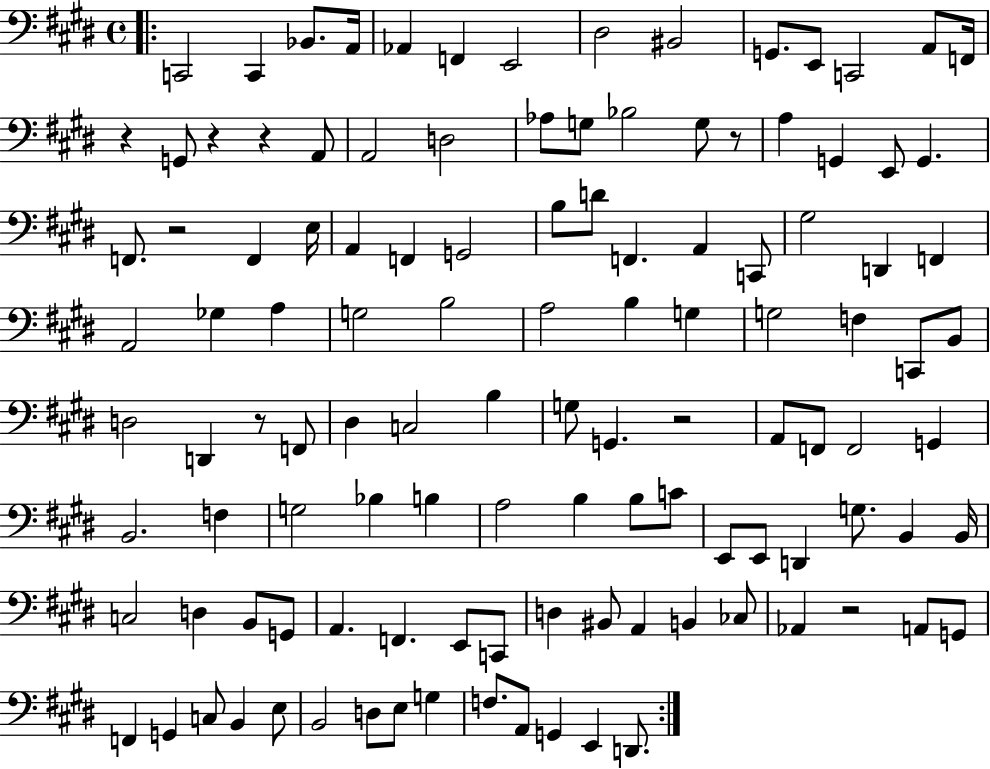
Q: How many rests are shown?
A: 8